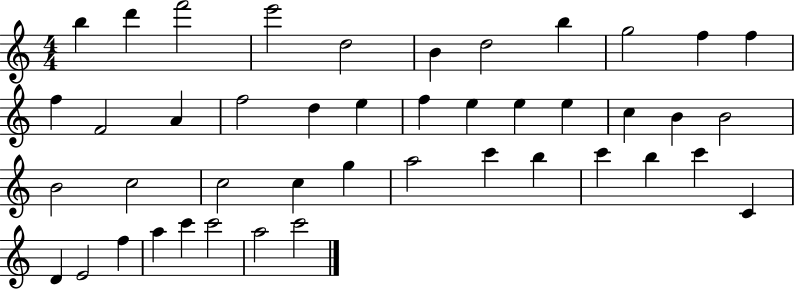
X:1
T:
M:4/4
L:1/8
K:C
b2 d'2 f'4 | e'4 d4 | B2 d4 b2 | g4 f2 f2 |
f2 F4 A2 | f4 d2 e2 | f2 e2 e2 e2 | c2 B2 B4 |
B4 c4 | c4 c2 g2 | a4 c'2 b2 | c'2 b2 c'2 C2 |
D2 E4 f2 | a2 c'2 c'4 | a4 c'4 |]